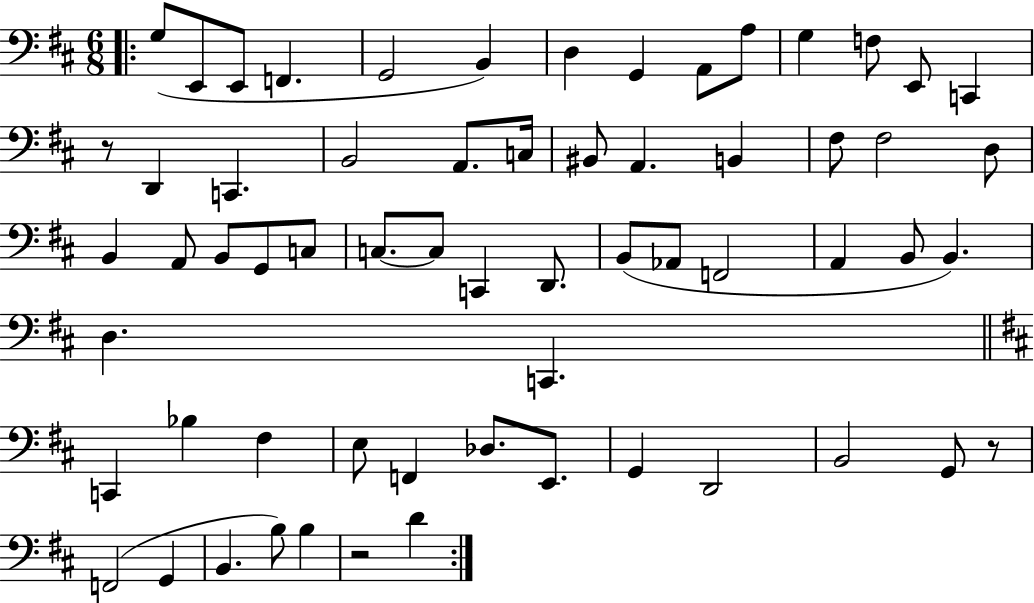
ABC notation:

X:1
T:
M:6/8
L:1/8
K:D clef=bass
|: (G, E,, E,, =F,,3 | G,,4 B,,2) | D,2 G,,2 A,, A, | G,2 =F, E,, =C,,2 |
z D,,2 =C,,3 | B,,4 A,,3/2 =C,/2 | ^B,, A,,3 =B,,2 | F, F,4 D, |
B,,2 A,, B,, G,, =C, | =C,3/2- =C, =C,,2 D,,3/2 | (B,, _A,, =F,,4 | A,,2 B,, B,,3) |
D,3 =C,,3 ||
K:Bm clef=bass
=C,,2 _B,2 F,2 | E, =F,,2 _D,3/2 E,,3/2 | G,,2 D,,4 | B,,4 G,, z |
(=F,,4 G,,2 | B,,3 B,) B,2 | z4 D2 :|